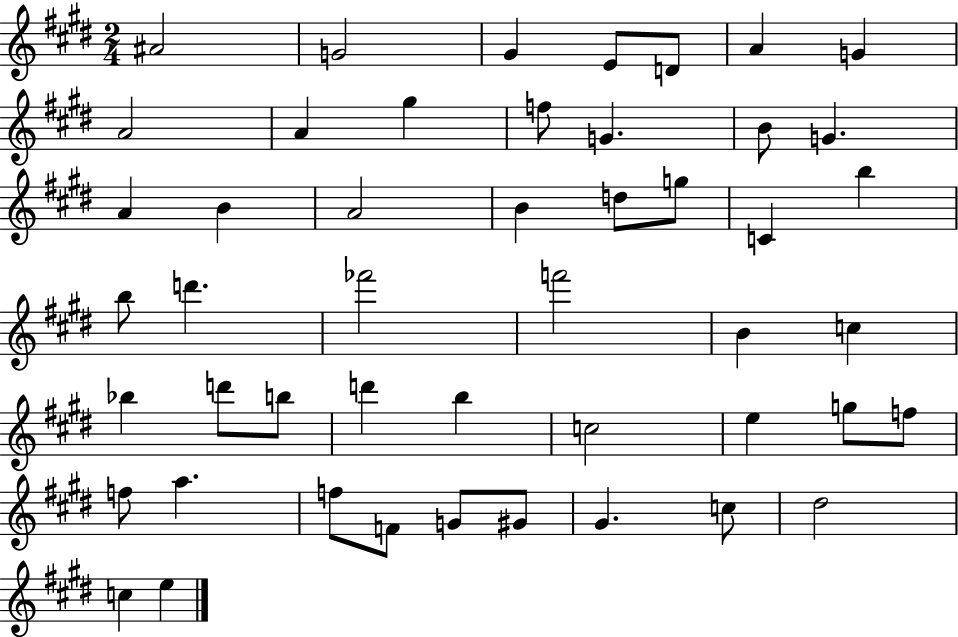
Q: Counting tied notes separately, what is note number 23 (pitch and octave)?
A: B5